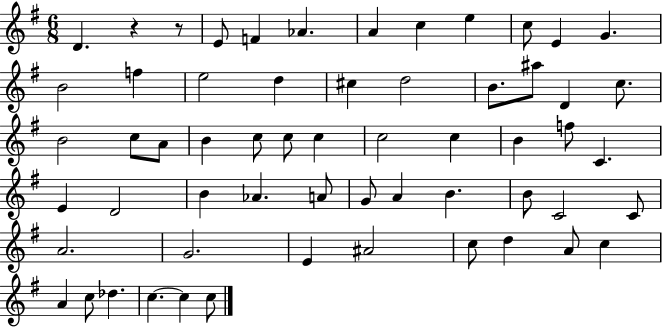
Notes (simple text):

D4/q. R/q R/e E4/e F4/q Ab4/q. A4/q C5/q E5/q C5/e E4/q G4/q. B4/h F5/q E5/h D5/q C#5/q D5/h B4/e. A#5/e D4/q C5/e. B4/h C5/e A4/e B4/q C5/e C5/e C5/q C5/h C5/q B4/q F5/e C4/q. E4/q D4/h B4/q Ab4/q. A4/e G4/e A4/q B4/q. B4/e C4/h C4/e A4/h. G4/h. E4/q A#4/h C5/e D5/q A4/e C5/q A4/q C5/e Db5/q. C5/q. C5/q C5/e